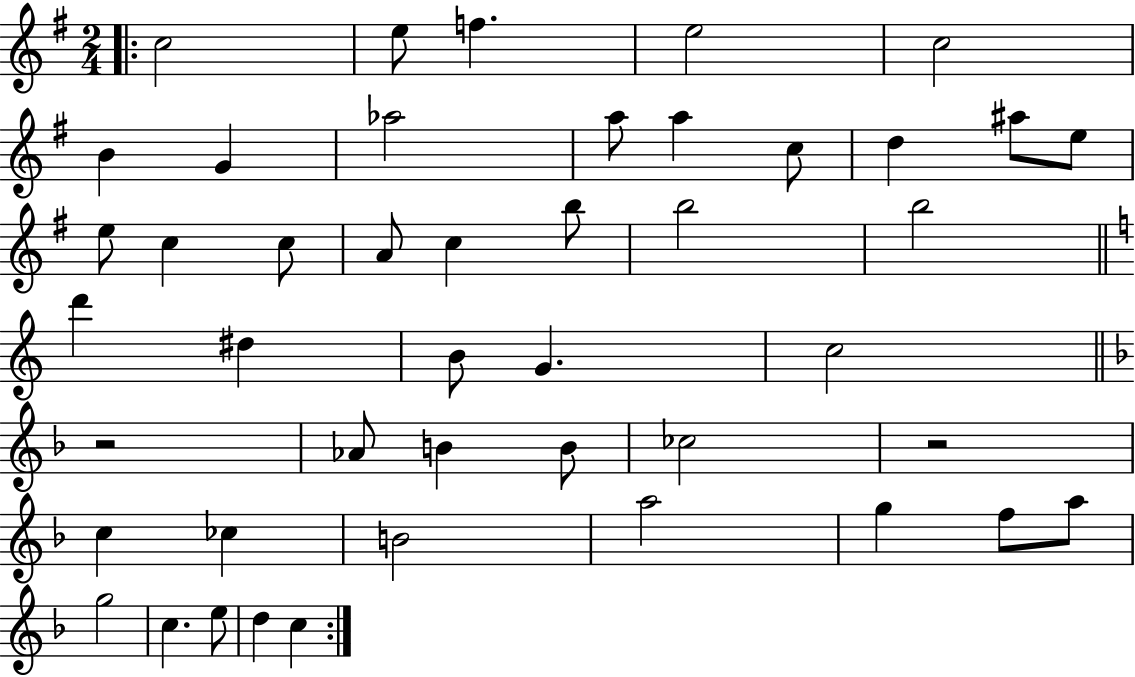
C5/h E5/e F5/q. E5/h C5/h B4/q G4/q Ab5/h A5/e A5/q C5/e D5/q A#5/e E5/e E5/e C5/q C5/e A4/e C5/q B5/e B5/h B5/h D6/q D#5/q B4/e G4/q. C5/h R/h Ab4/e B4/q B4/e Cb5/h R/h C5/q Cb5/q B4/h A5/h G5/q F5/e A5/e G5/h C5/q. E5/e D5/q C5/q